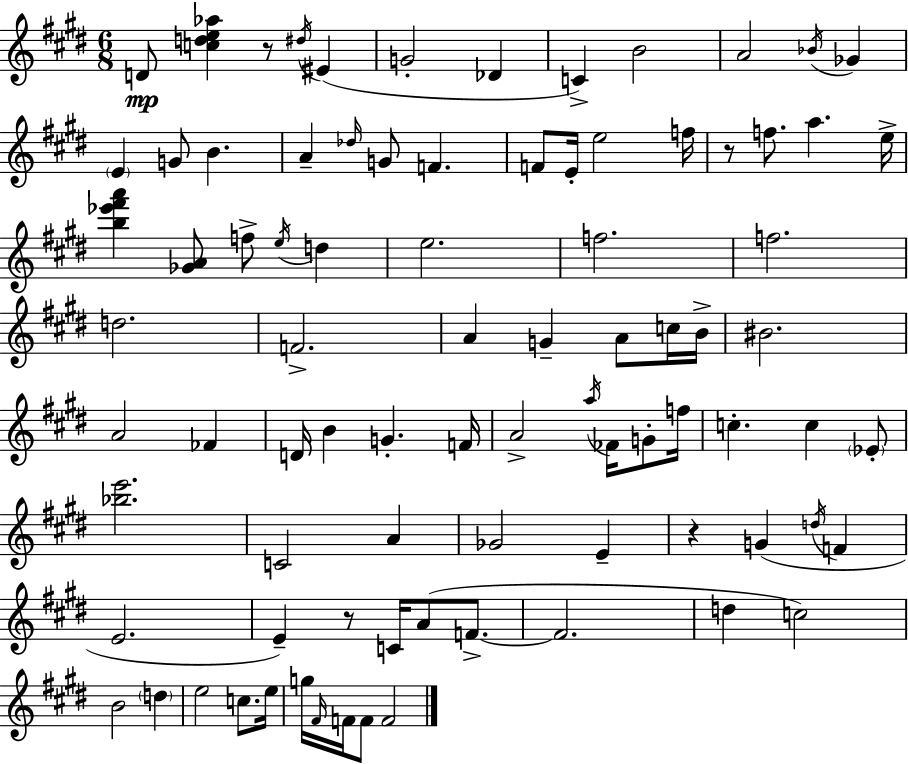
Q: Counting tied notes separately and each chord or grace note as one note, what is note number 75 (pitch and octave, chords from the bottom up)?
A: C5